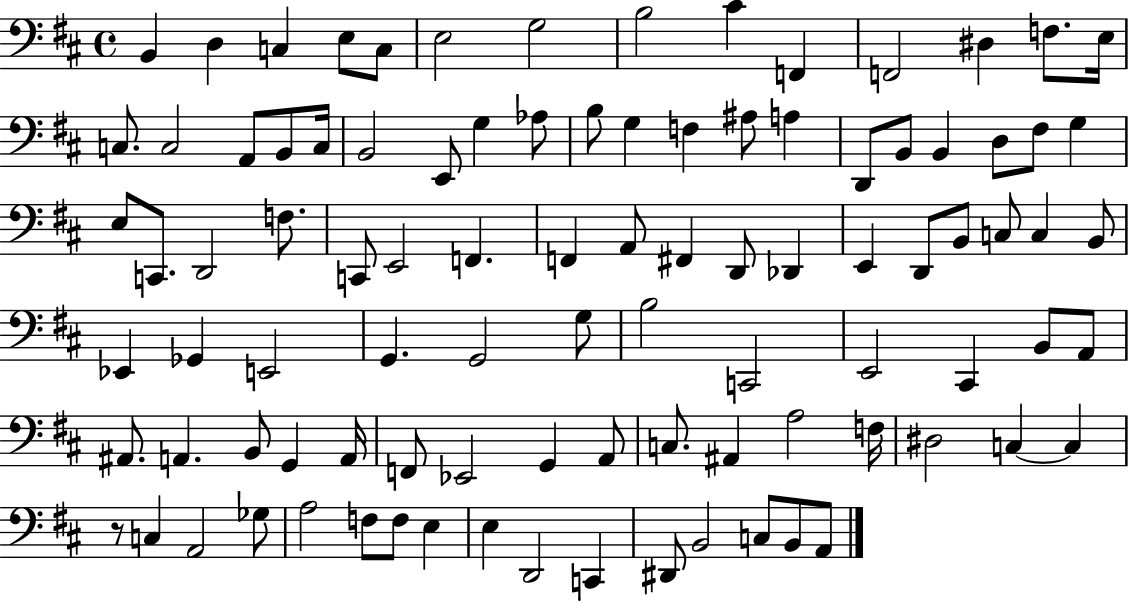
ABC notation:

X:1
T:
M:C
L:1/8
K:D clef=bass
B,,2 D,2 =C,2 E, =C, | E,4 G,4 | B,4 C2 =F,,2 | =F,,4 ^D,2 =F,3/2 E,/2 |
=C,3/2 =C,4 A,, B,, =C,/2 | B,,4 E,, G,2 _A, | B, G,2 =F,2 ^A, =A,2 | D,, B,, B,,2 D, F, G,2 |
E, =C,,3/2 D,,4 =F,3/2 | =C,, E,,4 =F,,3 | =F,,2 A,, ^F,,2 D,, _D,,2 | E,,2 D,, B,, =C, =C,2 B,, |
_E,,2 _G,,2 =E,,4 | G,,3 G,,4 G, | B,4 =C,,4 | E,,4 C,,2 B,, A,, |
^A,,3/2 =A,,3 B,, G,,2 =A,,/2 | =F,, _E,,4 G,,2 A,, | =C,3/2 ^A,,2 =A,4 =F,/2 | ^D,4 =C,2- =C,2 |
z =C,2 A,,4 _G, | A,4 =F, =F, E,2 | E,2 D,,4 =C,,2 | ^D,, B,,4 =C, B,, A,, |]